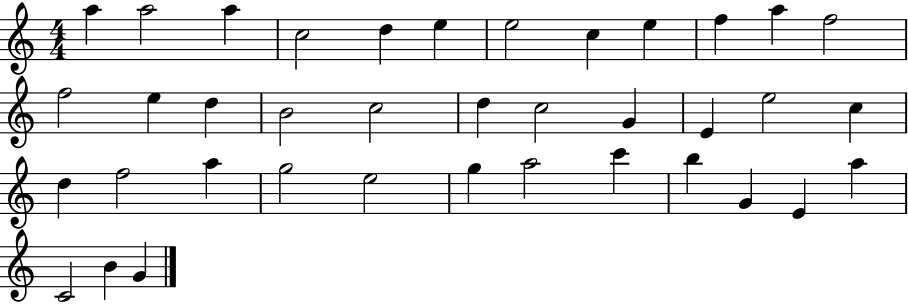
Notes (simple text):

A5/q A5/h A5/q C5/h D5/q E5/q E5/h C5/q E5/q F5/q A5/q F5/h F5/h E5/q D5/q B4/h C5/h D5/q C5/h G4/q E4/q E5/h C5/q D5/q F5/h A5/q G5/h E5/h G5/q A5/h C6/q B5/q G4/q E4/q A5/q C4/h B4/q G4/q